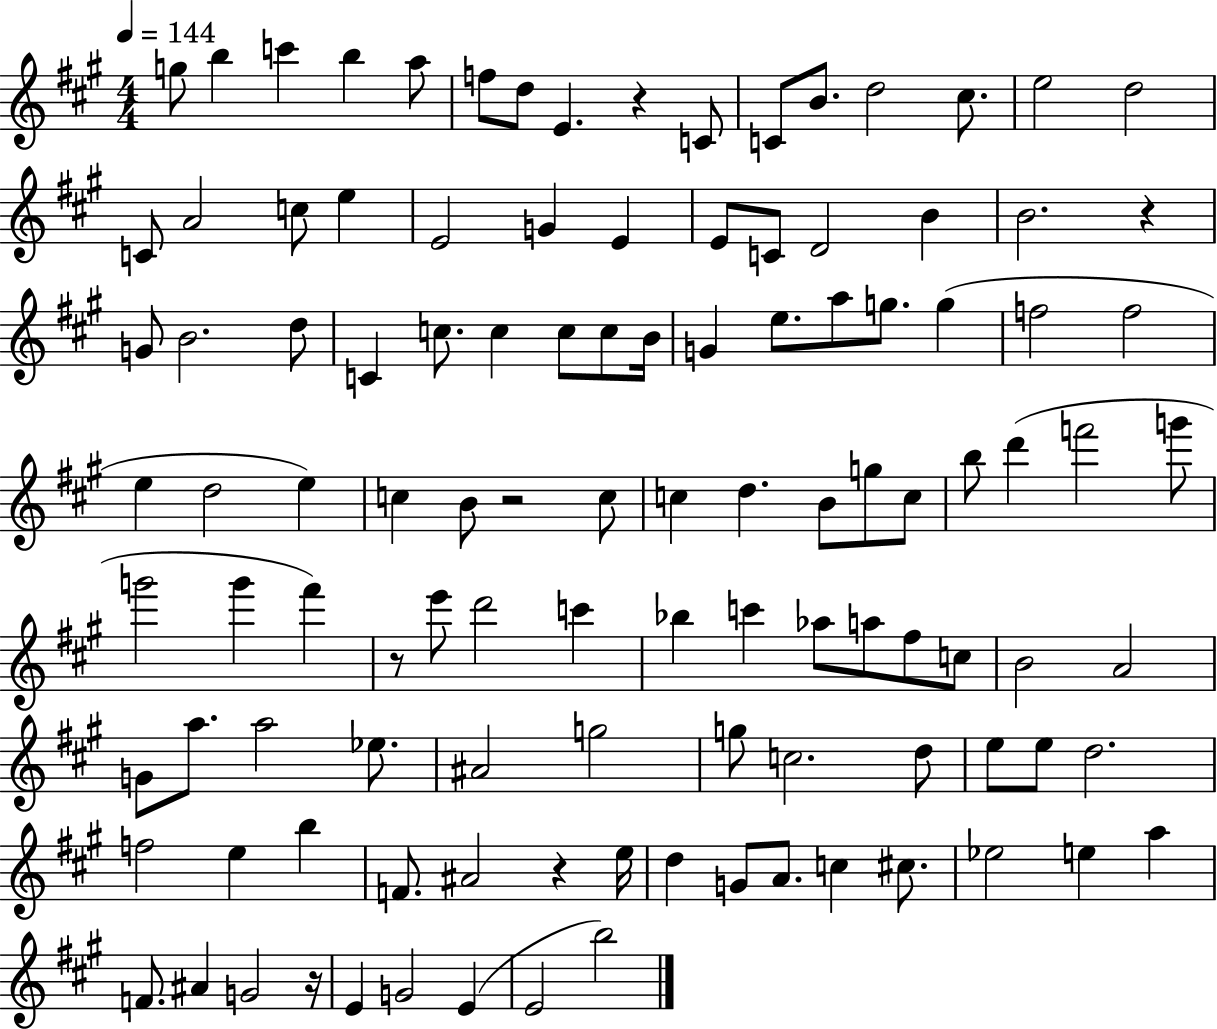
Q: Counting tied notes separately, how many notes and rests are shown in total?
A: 112